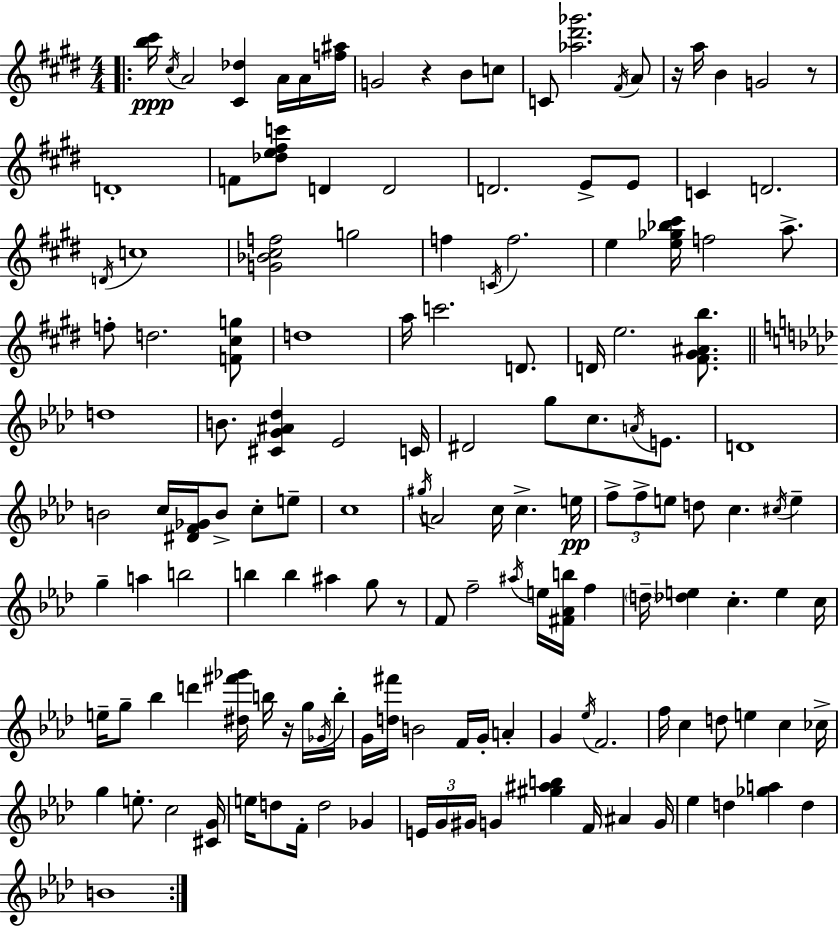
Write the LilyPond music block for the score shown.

{
  \clef treble
  \numericTimeSignature
  \time 4/4
  \key e \major
  \repeat volta 2 { \bar ".|:" <b'' cis'''>16\ppp \acciaccatura { cis''16 } a'2 <cis' des''>4 a'16 a'16 <f'' ais''>16 | g'2 r4 b'8 c''8 | c'8 <aes'' dis''' ges'''>2. \acciaccatura { fis'16 } a'8 | r16 a''16 b'4 g'2 r8 | \break d'1-. | f'8 <des'' e'' fis'' c'''>8 d'4 d'2 | d'2. e'8-> e'8 | c'4 d'2. | \break \acciaccatura { d'16 } c''1 | <g' bes' cis'' f''>2 g''2 | f''4 \acciaccatura { c'16 } f''2. | e''4 <e'' ges'' bes'' cis'''>16 f''2 a''8.-> | \break f''8-. d''2. <f' cis'' g''>8 | d''1 | a''16 c'''2. d'8. | d'16 e''2. <fis' gis' ais' b''>8. | \break \bar "||" \break \key aes \major d''1 | b'8. <cis' g' ais' des''>4 ees'2 c'16 | dis'2 g''8 c''8. \acciaccatura { a'16 } e'8. | d'1 | \break b'2 c''16 <dis' f' ges'>16 b'8-> c''8-. e''8-- | c''1 | \acciaccatura { gis''16 } a'2 c''16 c''4.-> e''16\pp | \tuplet 3/2 { f''8-> f''8-> e''8 } d''8 c''4. \acciaccatura { cis''16 } e''4-- | \break g''4-- a''4 b''2 | b''4 b''4 ais''4 g''8 r8 | f'8 f''2-- \acciaccatura { ais''16 } e''16 <fis' aes' b''>16 f''4 | \parenthesize d''16-- <des'' e''>4 c''4.-. e''4 c''16 | \break e''16-- g''8-- bes''4 d'''4 <dis'' fis''' ges'''>16 b''16 r16 g''16 \acciaccatura { ges'16 } b''16-. | g'16 <d'' fis'''>16 b'2 f'16 g'16-. a'4-. | g'4 \acciaccatura { ees''16 } f'2. | f''16 c''4 d''8 e''4 c''4 ces''16-> | \break g''4 e''8.-. c''2 <cis' g'>16 | e''16 d''8 f'16-. d''2 ges'4 | \tuplet 3/2 { e'16 g'16 gis'16 } g'4 <gis'' ais'' b''>4 f'16 ais'4 g'16 | ees''4 d''4 <ges'' a''>4 d''4 | \break b'1 | }
}